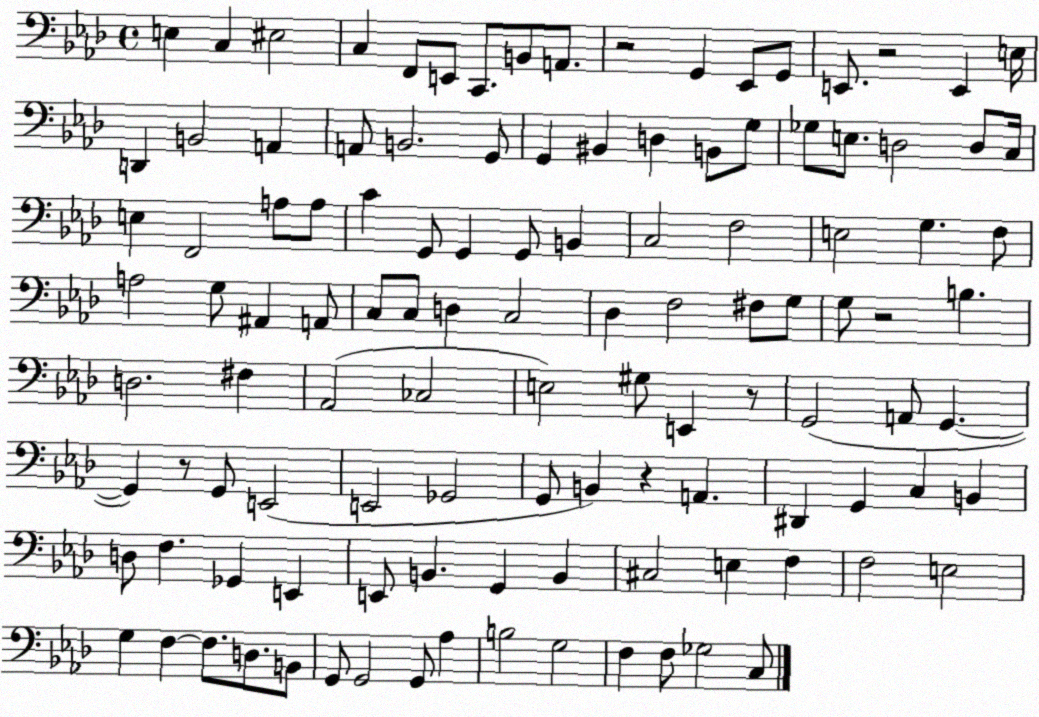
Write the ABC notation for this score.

X:1
T:
M:C
L:1/8
K:Ab clef=bass
=E,2 C,2 ^E,4 | C,2 F,, =E,, C,,3/2 =B,, =A,,3/2 | z4 G,,2 E,, G,, | =E,,3/2 z4 =E,,2 =E,/2 |
=D,,2 =B,,4 =A,,2 | =A,, =B,,6 G,, | G,,2 ^B,,2 =D,2 =B,, G, | _G, =E,3/2 =D,4 =D, C,/2 |
=E,2 F,,4 =A, =A, | C2 G,, G,,2 G,, =B,,2 | C,4 F,4 | =E,4 G,3 F, |
=A,4 G, ^A,,2 =A,, | C, C, =D,2 C,4 | D,2 F,4 ^F, G, | G, z4 =B,3 |
=D,6 ^F,2 | (A,,4 _C,4 | =E,4) ^G, =E,,2 z | (G,,4 =A,, G,,3- |
G,,2) z G,, (=E,,4 | =E,,4 _G,,4 | G,, =B,,2) z2 =A,,3 | ^D,,2 G,,2 C,2 =B,,2 |
=D, F,3 _G,,2 =E,,2 | =E,, =B,,3 G,,2 =B,,2 | ^C,4 =E,2 F,2 | F,4 =E,4 |
G,2 F,2- F,3/2 =D,3/2 =B,, | G,, G,,4 G,, A,2 | =B,4 G,4 | F,2 F, _G,4 C, |]